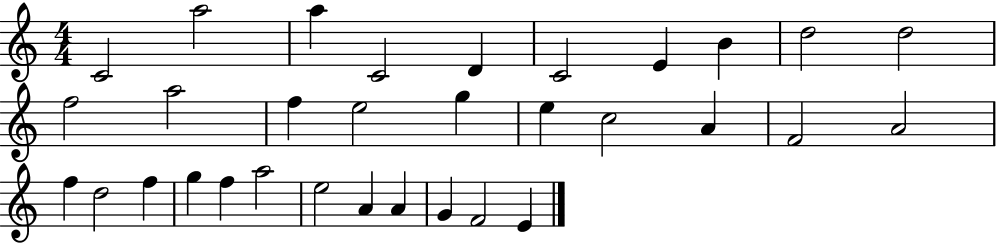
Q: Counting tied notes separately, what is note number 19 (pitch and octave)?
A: F4